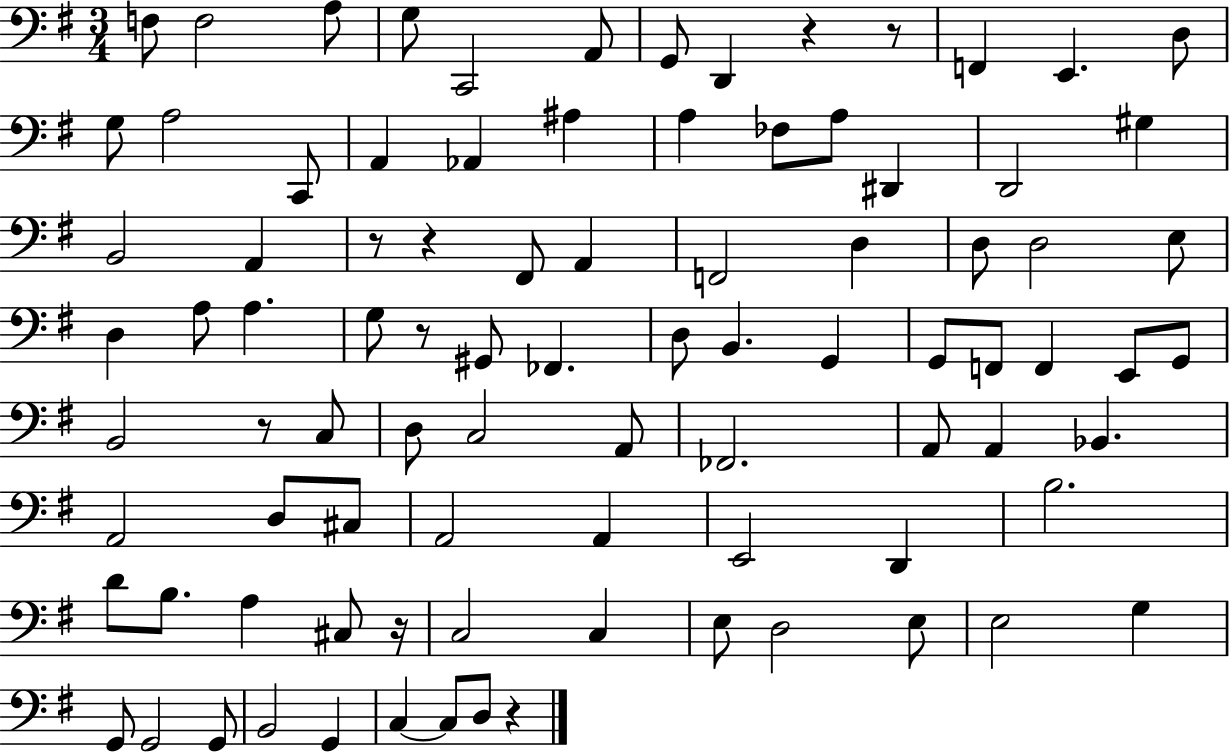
F3/e F3/h A3/e G3/e C2/h A2/e G2/e D2/q R/q R/e F2/q E2/q. D3/e G3/e A3/h C2/e A2/q Ab2/q A#3/q A3/q Fb3/e A3/e D#2/q D2/h G#3/q B2/h A2/q R/e R/q F#2/e A2/q F2/h D3/q D3/e D3/h E3/e D3/q A3/e A3/q. G3/e R/e G#2/e Fb2/q. D3/e B2/q. G2/q G2/e F2/e F2/q E2/e G2/e B2/h R/e C3/e D3/e C3/h A2/e Fb2/h. A2/e A2/q Bb2/q. A2/h D3/e C#3/e A2/h A2/q E2/h D2/q B3/h. D4/e B3/e. A3/q C#3/e R/s C3/h C3/q E3/e D3/h E3/e E3/h G3/q G2/e G2/h G2/e B2/h G2/q C3/q C3/e D3/e R/q